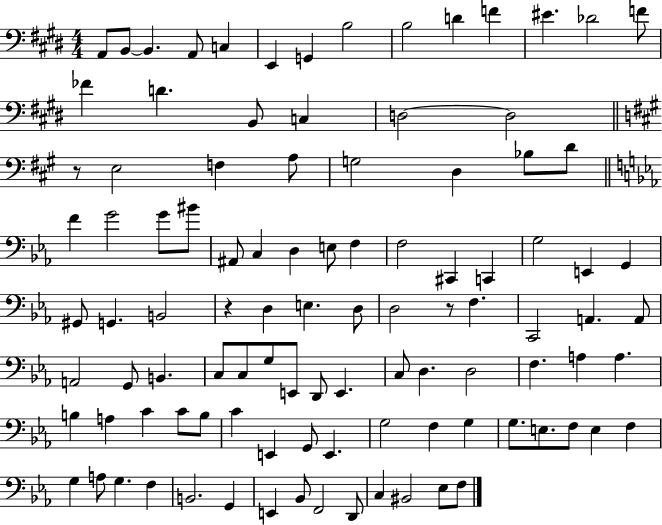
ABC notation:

X:1
T:
M:4/4
L:1/8
K:E clef=bass
A,, B,,- B,,3 A,, =C,2 | E,,2 =G,,2 B,4 | B,4 =D2 =F2 | ^E3 _D4 =F |
_F2 =D3 B,, =C,2 | =D,4- =D,4 ||
K:A clef=bass
z E,4 =F,2 A, | =G,4 D,2 _B, D ||
K:Eb clef=bass
F2 G4 G ^B | ^A,, C,2 D,2 =E, F,2 | F,4 ^C,,2 =C,,2 | G,4 =E,,2 G,,2 |
^G,, =G,,3 =B,,4 | z2 D,2 =E,3 D, | D,4 z F,3 | C,,4 =A,,3 =A,, |
=A,,4 G,, =B,,3 | C, C, G, =E,, D,, =E,,3 | C, D,3 D,4 | F,3 =A,2 =A,3 |
=B,2 =A,2 C2 C =B, | C2 =E,,2 G,, =E,,3 | G,4 F,2 G,2 | G,3/2 =E,3/2 F, =E,2 F,2 |
G,2 =A, G,3 F,2 | =B,,6 G,,2 | =E,,2 B,, F,,4 D,, | C,2 ^B,,4 E, F, |]